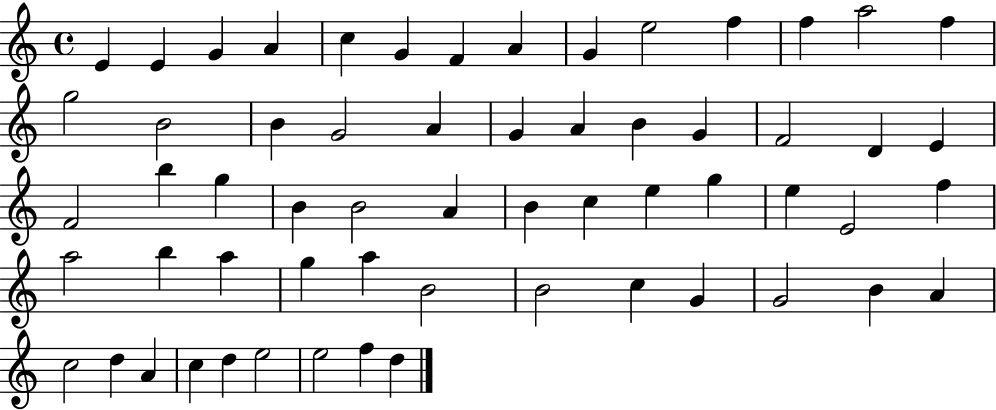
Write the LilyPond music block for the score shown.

{
  \clef treble
  \time 4/4
  \defaultTimeSignature
  \key c \major
  e'4 e'4 g'4 a'4 | c''4 g'4 f'4 a'4 | g'4 e''2 f''4 | f''4 a''2 f''4 | \break g''2 b'2 | b'4 g'2 a'4 | g'4 a'4 b'4 g'4 | f'2 d'4 e'4 | \break f'2 b''4 g''4 | b'4 b'2 a'4 | b'4 c''4 e''4 g''4 | e''4 e'2 f''4 | \break a''2 b''4 a''4 | g''4 a''4 b'2 | b'2 c''4 g'4 | g'2 b'4 a'4 | \break c''2 d''4 a'4 | c''4 d''4 e''2 | e''2 f''4 d''4 | \bar "|."
}